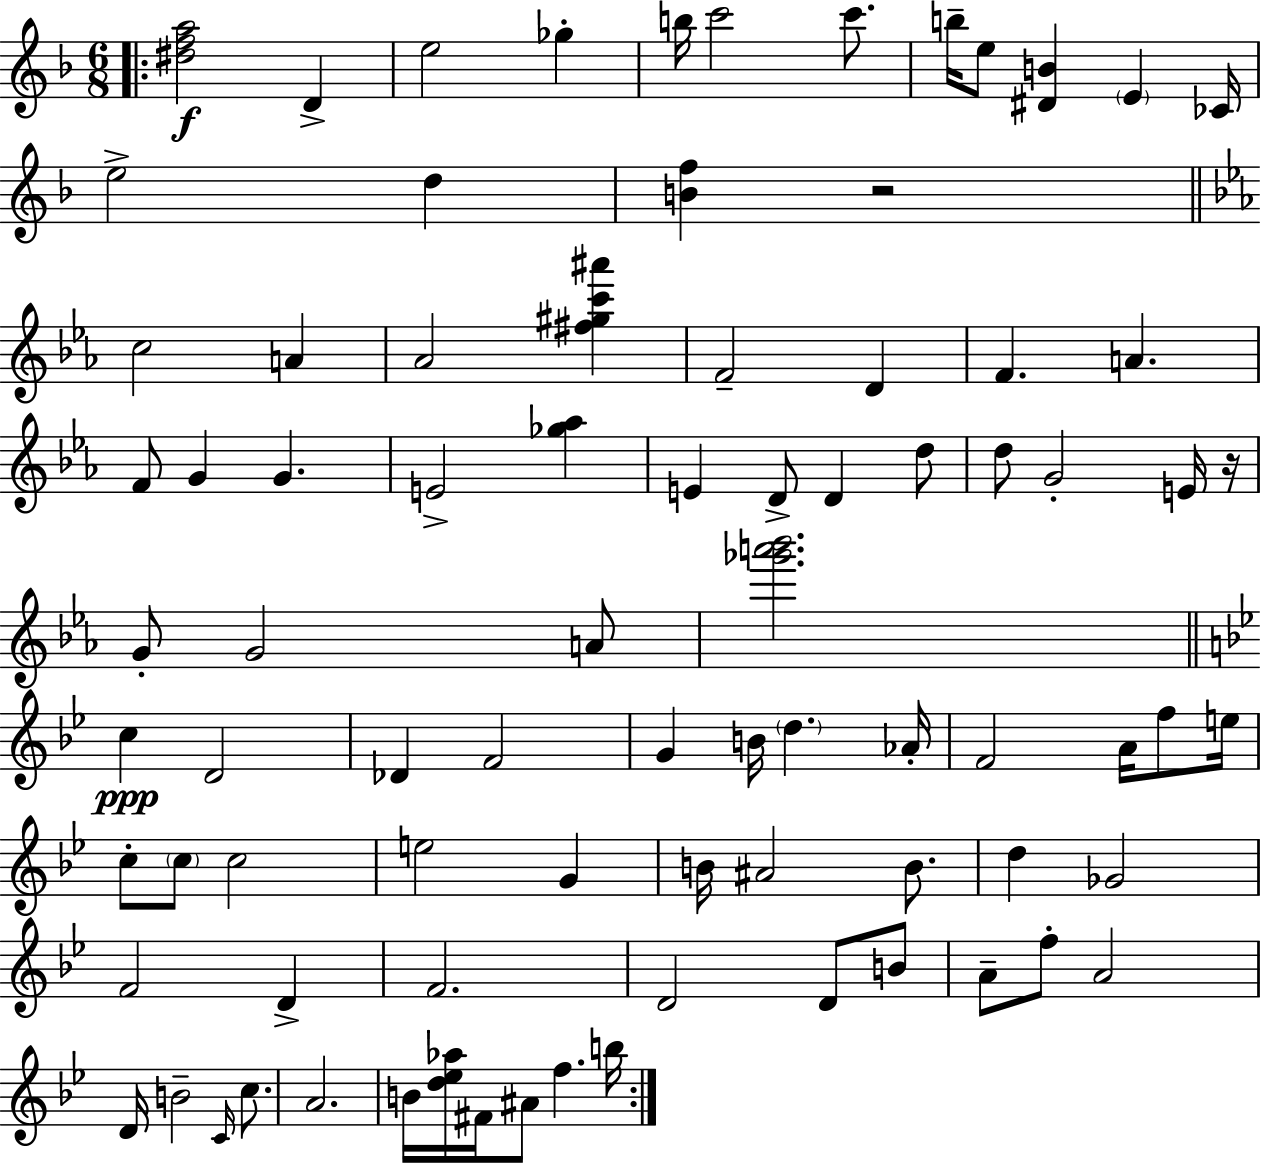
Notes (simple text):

[D#5,F5,A5]/h D4/q E5/h Gb5/q B5/s C6/h C6/e. B5/s E5/e [D#4,B4]/q E4/q Cb4/s E5/h D5/q [B4,F5]/q R/h C5/h A4/q Ab4/h [F#5,G#5,C6,A#6]/q F4/h D4/q F4/q. A4/q. F4/e G4/q G4/q. E4/h [Gb5,Ab5]/q E4/q D4/e D4/q D5/e D5/e G4/h E4/s R/s G4/e G4/h A4/e [Gb6,A6,Bb6]/h. C5/q D4/h Db4/q F4/h G4/q B4/s D5/q. Ab4/s F4/h A4/s F5/e E5/s C5/e C5/e C5/h E5/h G4/q B4/s A#4/h B4/e. D5/q Gb4/h F4/h D4/q F4/h. D4/h D4/e B4/e A4/e F5/e A4/h D4/s B4/h {C4/s} C5/e. A4/h. B4/s [D5,Eb5,Ab5]/s F#4/s A#4/e F5/q. B5/s